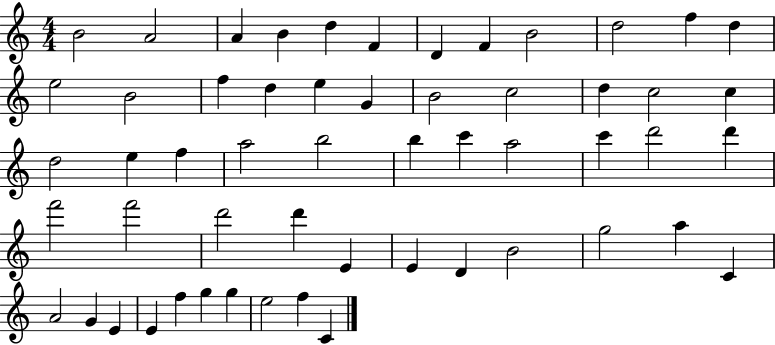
{
  \clef treble
  \numericTimeSignature
  \time 4/4
  \key c \major
  b'2 a'2 | a'4 b'4 d''4 f'4 | d'4 f'4 b'2 | d''2 f''4 d''4 | \break e''2 b'2 | f''4 d''4 e''4 g'4 | b'2 c''2 | d''4 c''2 c''4 | \break d''2 e''4 f''4 | a''2 b''2 | b''4 c'''4 a''2 | c'''4 d'''2 d'''4 | \break f'''2 f'''2 | d'''2 d'''4 e'4 | e'4 d'4 b'2 | g''2 a''4 c'4 | \break a'2 g'4 e'4 | e'4 f''4 g''4 g''4 | e''2 f''4 c'4 | \bar "|."
}